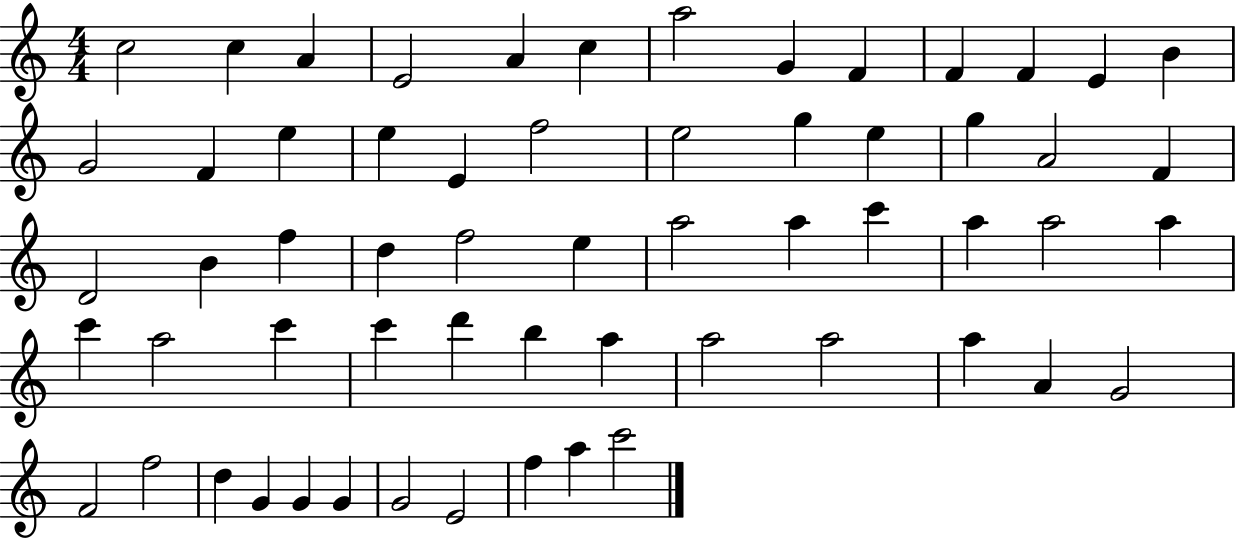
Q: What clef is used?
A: treble